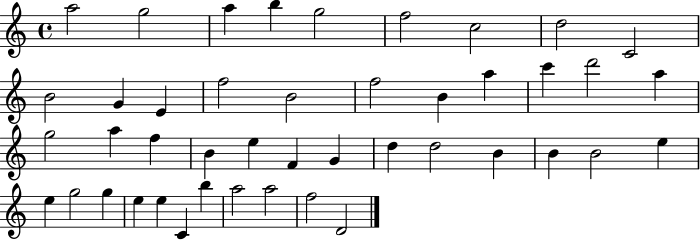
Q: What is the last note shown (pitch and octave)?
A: D4